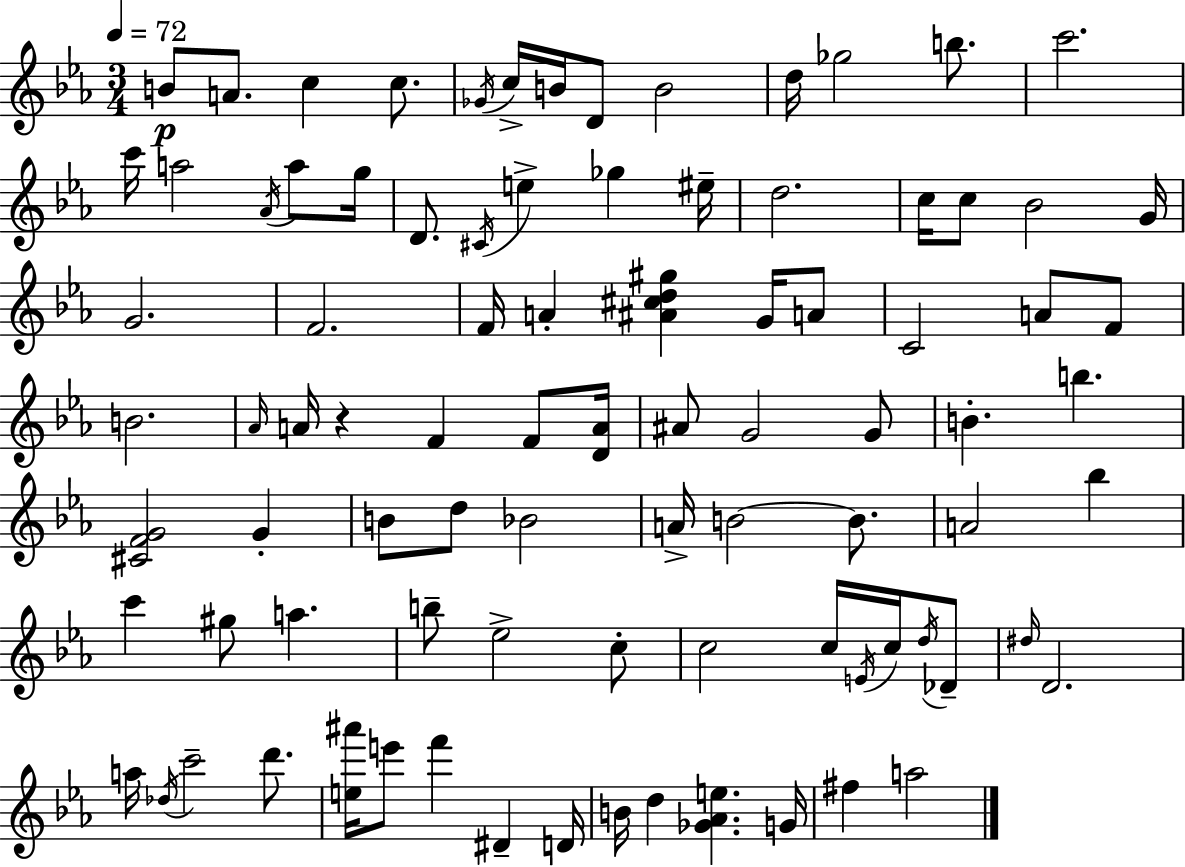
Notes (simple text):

B4/e A4/e. C5/q C5/e. {Gb4/s} C5/s B4/s D4/e B4/h D5/s Gb5/h B5/e. C6/h. C6/s A5/h {Ab4/s} A5/e G5/s D4/e. {C#4/s} E5/q Gb5/q E#5/s D5/h. C5/s C5/e Bb4/h G4/s G4/h. F4/h. F4/s A4/q [A#4,C#5,D5,G#5]/q G4/s A4/e C4/h A4/e F4/e B4/h. {Ab4/s} A4/s R/q F4/q F4/e [D4,A4]/s A#4/e G4/h G4/e B4/q. B5/q. [C#4,F4,G4]/h G4/q B4/e D5/e Bb4/h A4/s B4/h B4/e. A4/h Bb5/q C6/q G#5/e A5/q. B5/e Eb5/h C5/e C5/h C5/s {E4/s} C5/s {D5/s} Db4/e {D#5/s} D4/h. A5/s {Db5/s} C6/h D6/e. [E5,A#6]/s E6/e F6/q D#4/q D4/s B4/s D5/q [Gb4,Ab4,E5]/q. G4/s F#5/q A5/h